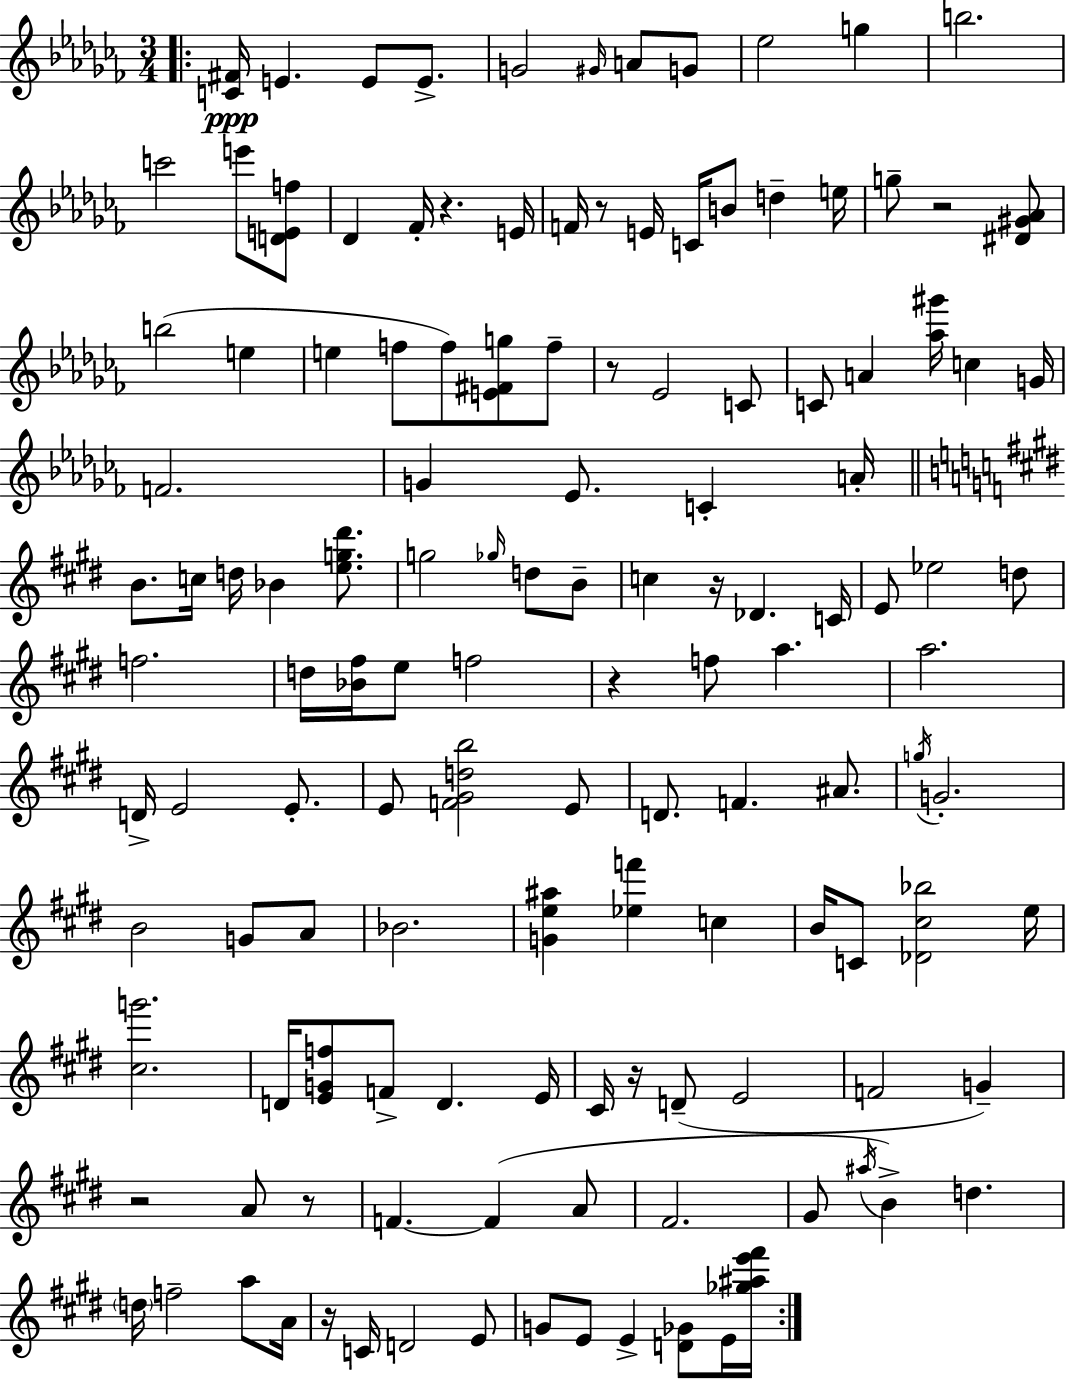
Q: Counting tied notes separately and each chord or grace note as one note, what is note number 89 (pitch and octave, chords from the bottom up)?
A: E5